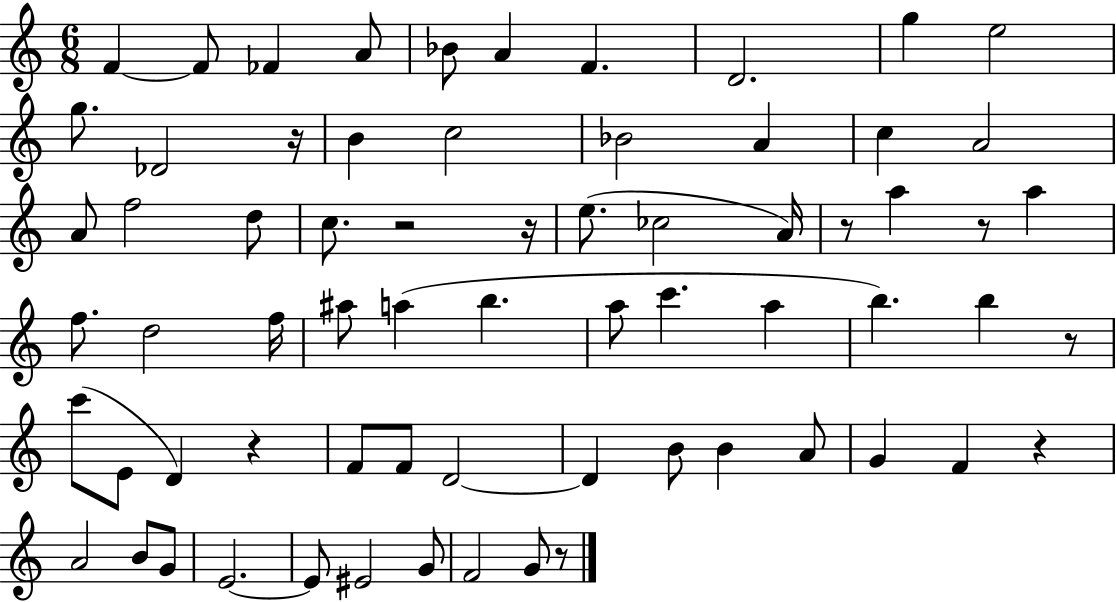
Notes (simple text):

F4/q F4/e Fb4/q A4/e Bb4/e A4/q F4/q. D4/h. G5/q E5/h G5/e. Db4/h R/s B4/q C5/h Bb4/h A4/q C5/q A4/h A4/e F5/h D5/e C5/e. R/h R/s E5/e. Cb5/h A4/s R/e A5/q R/e A5/q F5/e. D5/h F5/s A#5/e A5/q B5/q. A5/e C6/q. A5/q B5/q. B5/q R/e C6/e E4/e D4/q R/q F4/e F4/e D4/h D4/q B4/e B4/q A4/e G4/q F4/q R/q A4/h B4/e G4/e E4/h. E4/e E#4/h G4/e F4/h G4/e R/e